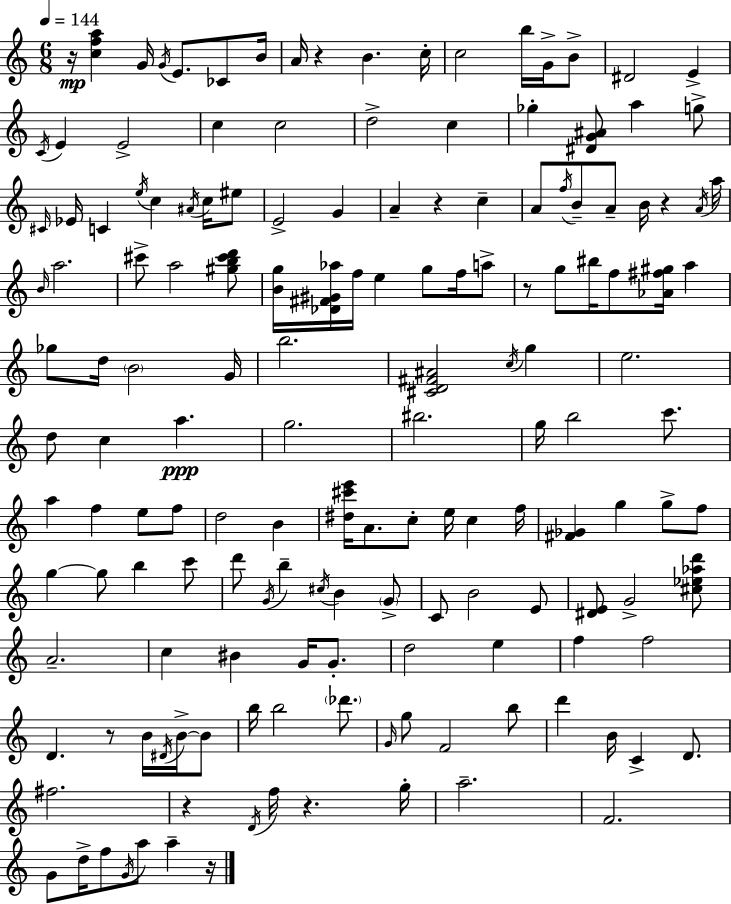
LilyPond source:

{
  \clef treble
  \numericTimeSignature
  \time 6/8
  \key a \minor
  \tempo 4 = 144
  r16\mp <c'' f'' a''>4 g'16 \acciaccatura { g'16 } e'8. ces'8 b'16 | a'16 r4 b'4. c''16-. | c''2 b''16 g'16-> b'8-> | dis'2 e'4-> | \break \acciaccatura { c'16 } e'4 e'2-> | c''4 c''2 | d''2-> c''4 | ges''4-. <dis' g' ais'>8 a''4 g''8-> | \break \grace { cis'16 } ees'16 c'4 \acciaccatura { e''16 } c''4 \acciaccatura { ais'16 } c''16 eis''8 | e'2-> g'4 | a'4-- r4 c''4-- | a'8 \acciaccatura { f''16 } b'8-- a'8-- b'16 r4 \acciaccatura { a'16 } a''16 | \break \grace { b'16 } a''2. | cis'''8-> a''2 <gis'' b'' cis''' d'''>8 | <b' g''>16 <des' fis' gis' aes''>16 f''16 e''4 g''8 f''16 a''8-> | r8 g''8 bis''16 f''8 <aes' fis'' gis''>16 a''4 | \break ges''8 d''16 \parenthesize b'2 g'16 | b''2. | <cis' d' fis' ais'>2 \acciaccatura { c''16 } g''4 | e''2. | \break d''8 c''4 a''4.\ppp | g''2. | bis''2. | g''16 b''2 c'''8. | \break a''4 f''4 e''8 f''8 | d''2 b'4 | <dis'' cis''' e'''>16 a'8. c''8-. e''16 c''4 f''16 | <fis' ges'>4 g''4 g''8-> f''8 | \break g''4~ g''8 b''4 c'''8 | d'''8 \acciaccatura { g'16 } b''4-- \acciaccatura { cis''16 } b'4 \parenthesize g'8-> | c'8 b'2 e'8 | <dis' e'>8 g'2-> <cis'' ees'' aes'' d'''>8 | \break a'2.-- | c''4 bis'4 g'16 g'8.-. | d''2 e''4 | f''4 f''2 | \break d'4. r8 b'16 \acciaccatura { dis'16 } b'16->~ b'8 | b''16 b''2 \parenthesize des'''8. | \grace { g'16 } g''8 f'2 b''8 | d'''4 b'16 c'4-> d'8. | \break fis''2. | r4 \acciaccatura { d'16 } f''16 r4. g''16-. | a''2.-- | f'2. | \break g'8 d''16-> f''8 \acciaccatura { g'16 } a''8 a''4-- r16 | \bar "|."
}